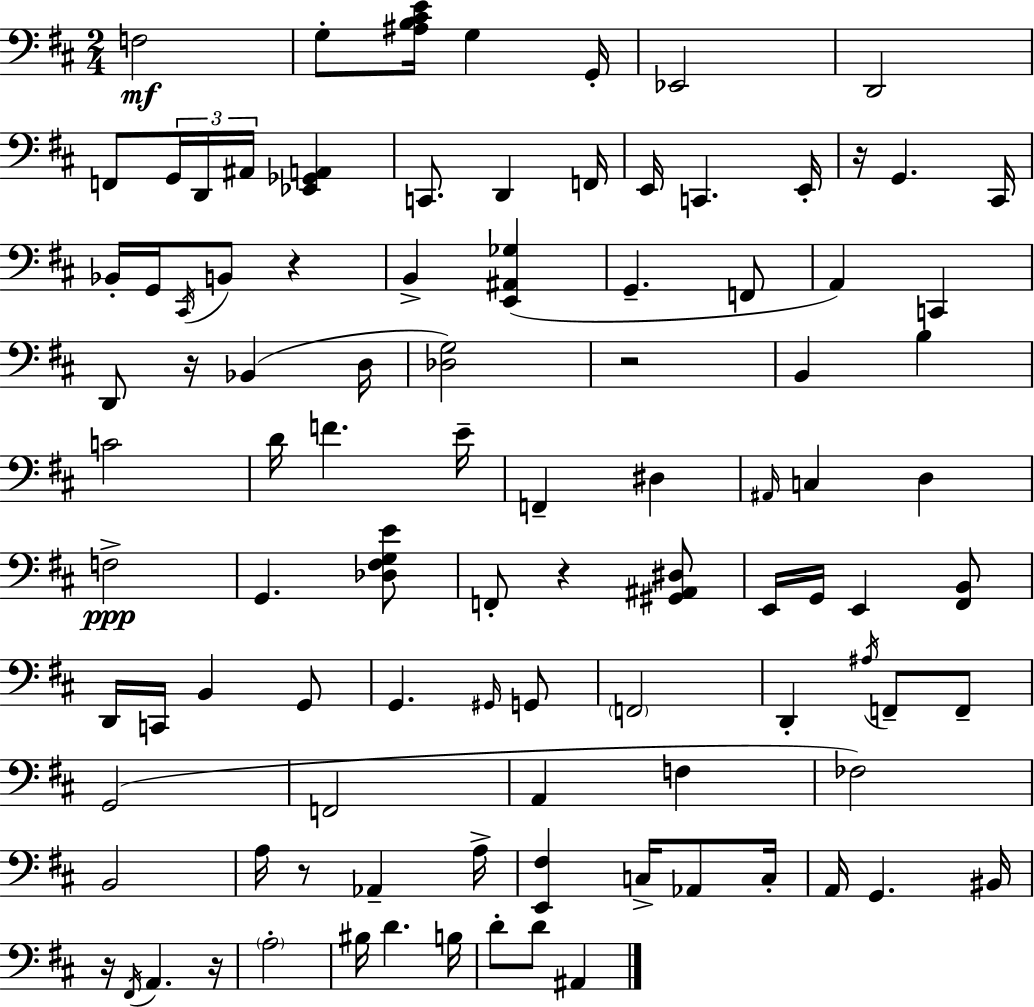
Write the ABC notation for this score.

X:1
T:
M:2/4
L:1/8
K:D clef=bass
!mf!=F,4 | .G, [^A,B,CE]/2 G,2 .G,,/2 | _E,,4 | D,,4 |
=F,, (3G,,/2 D,,/2 ^A,,/2 [_E,,_G,,=A,,]2 | =C,,3/2 D,,2 =F,,/2 | E,,/2 =C,,3 .E,,/2 | z/2 G,,3 C,,/2 |
._B,,/2 G,,/2 {/C,,/2} =B,, z2 | !accent!B,,2 ([E,,^A,,_G,]2 | !tenuto!G,,3 =F,, | A,,2) =C,,2 |
D,, z/2 (_B,,2 D,/2 | [_D,G,]4) | z4 | B,,2 B,2 |
=C4 | D/2 =F3 !tenuto!E/2 | !tenuto!=F,,2 ^D,2 | {^A,,/2} =C,2 D,2 |
!ppp!!accent!=F,4 | G,,3 [_D,F,G,E] | .=F,, z2 [^G,,^A,,^D,] | E,,/2 G,,/2 E,,2 [F,,B,,] |
D,,/2 =C,,/2 B,,2 G,, | G,,3 {^G,,/2} =G,, | =F,,4 | .D,,2 {/^A,/2} !tenuto!=F,, !tenuto!=F,, |
(G,,4 | =F,,4 | A,,2 =F,2 | _F,4) |
B,,4 | A,/2 z !tenuto!_A,,2 !accent!=A,/2 | [E,,F,]2 !accent!=C,/2 _A,, .=C,/2 | A,,/2 G,,3 ^B,,/2 |
z/2 {/F,,/2} A,,3 z/2 | .A,4 | ^B,/2 D3 =B,/2 | .D D ^A,,2 |]